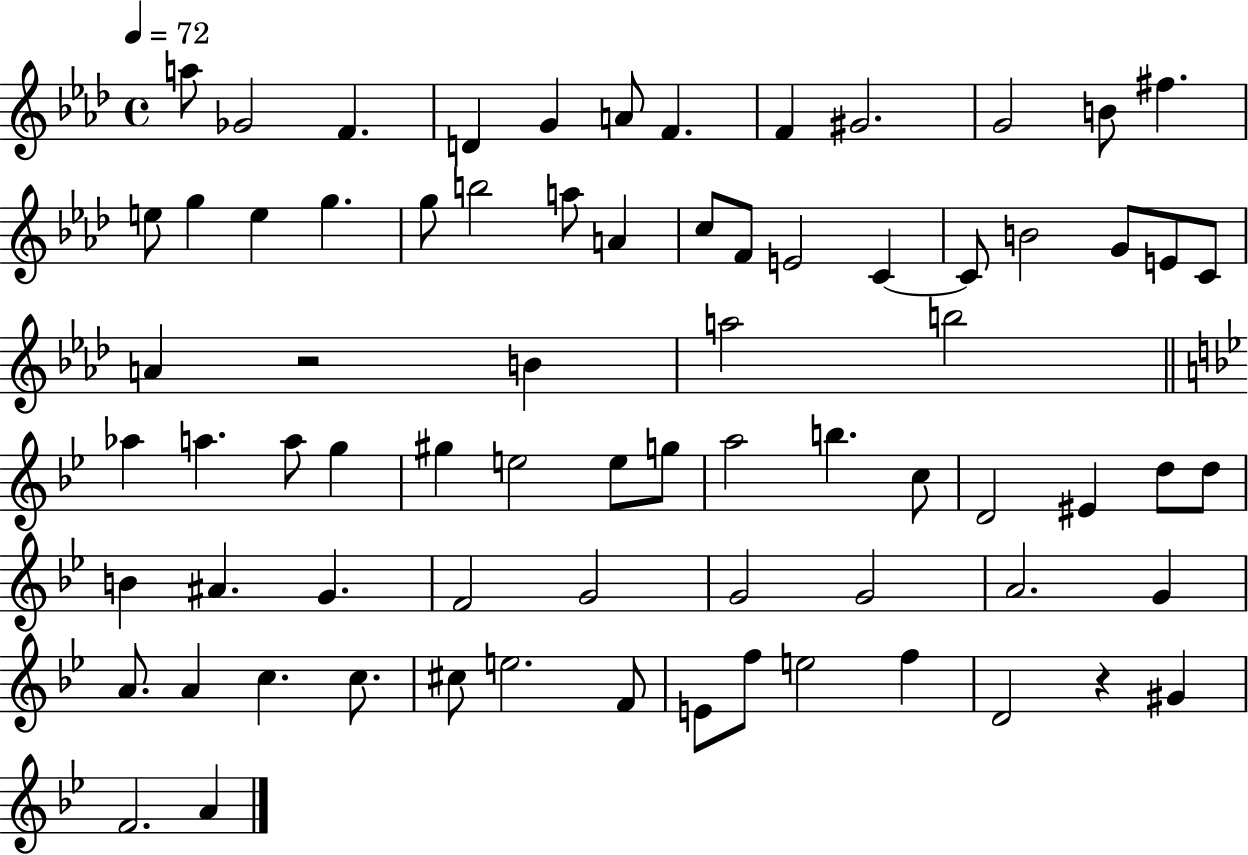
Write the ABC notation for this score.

X:1
T:
M:C
L:1/8
Q:1/4=72
K:Ab
=a _G4 F3 | =D2 G2 =A F3 | F2 ^G6 | G4 =B ^f3 |
=e g2 =e2 g3 | g =b4 =a =A2 | c F =E4 C2- | C =B4 G =E C |
=A2 z4 =B2 | =a4 =b4 ||
K:Bb
_a2 =a3 =a g2 | ^g2 =e4 =e =g | a4 =b3 c | D4 ^E2 d d |
=B2 ^A3 G3 | F4 G4 | G4 G4 | A6 G2 |
A3/2 A2 c3 c3/2 | ^c =e6 F | =E f =e4 f2 | D4 z2 ^G2 |
F6 A2 |]